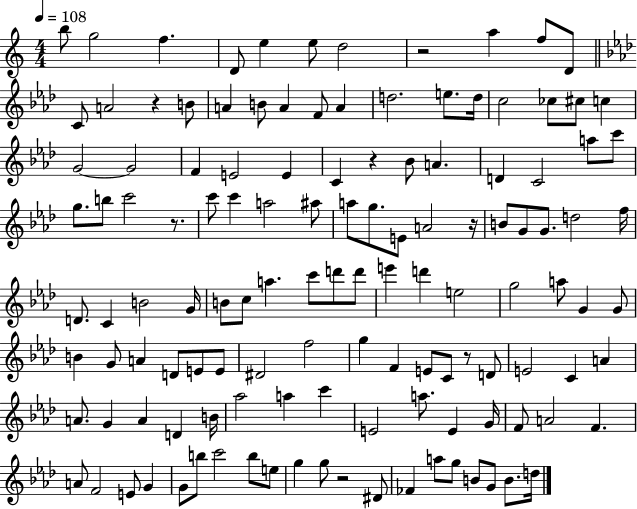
B5/e G5/h F5/q. D4/e E5/q E5/e D5/h R/h A5/q F5/e D4/e C4/e A4/h R/q B4/e A4/q B4/e A4/q F4/e A4/q D5/h. E5/e. D5/s C5/h Cb5/e C#5/e C5/q G4/h G4/h F4/q E4/h E4/q C4/q R/q Bb4/e A4/q. D4/q C4/h A5/e C6/e G5/e. B5/e C6/h R/e. C6/e C6/q A5/h A#5/e A5/e G5/e. E4/e A4/h R/s B4/e G4/e G4/e. D5/h F5/s D4/e. C4/q B4/h G4/s B4/e C5/e A5/q. C6/e D6/e D6/e E6/q D6/q E5/h G5/h A5/e G4/q G4/e B4/q G4/e A4/q D4/e E4/e E4/e D#4/h F5/h G5/q F4/q E4/e C4/e R/e D4/e E4/h C4/q A4/q A4/e. G4/q A4/q D4/q B4/s Ab5/h A5/q C6/q E4/h A5/e. E4/q G4/s F4/e A4/h F4/q. A4/e F4/h E4/e G4/q G4/e B5/e C6/h B5/e E5/e G5/q G5/e R/h D#4/e Fb4/q A5/e G5/e B4/e G4/e B4/e. D5/s